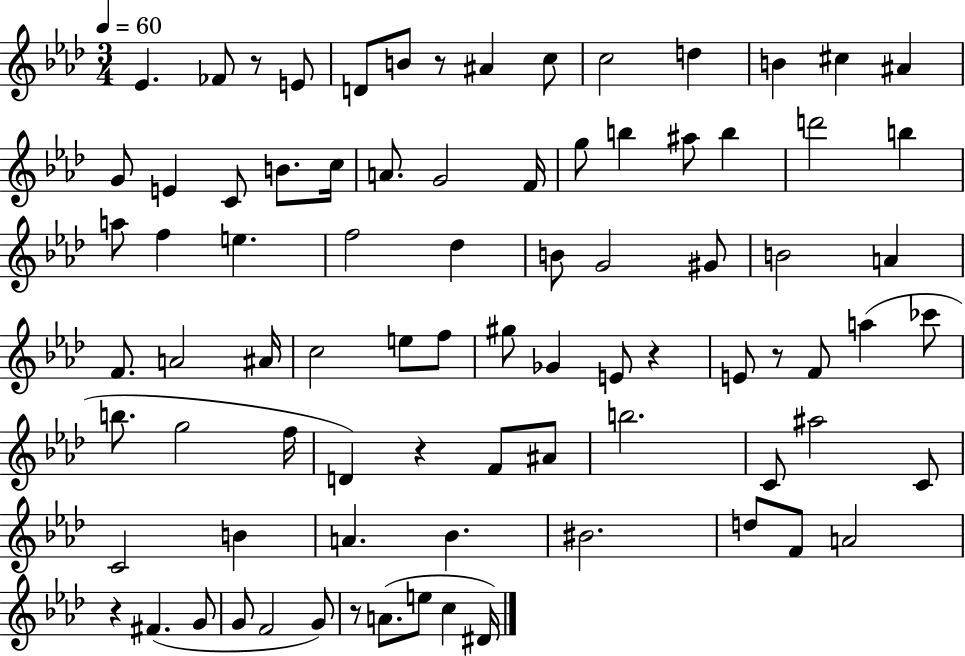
{
  \clef treble
  \numericTimeSignature
  \time 3/4
  \key aes \major
  \tempo 4 = 60
  ees'4. fes'8 r8 e'8 | d'8 b'8 r8 ais'4 c''8 | c''2 d''4 | b'4 cis''4 ais'4 | \break g'8 e'4 c'8 b'8. c''16 | a'8. g'2 f'16 | g''8 b''4 ais''8 b''4 | d'''2 b''4 | \break a''8 f''4 e''4. | f''2 des''4 | b'8 g'2 gis'8 | b'2 a'4 | \break f'8. a'2 ais'16 | c''2 e''8 f''8 | gis''8 ges'4 e'8 r4 | e'8 r8 f'8 a''4( ces'''8 | \break b''8. g''2 f''16 | d'4) r4 f'8 ais'8 | b''2. | c'8 ais''2 c'8 | \break c'2 b'4 | a'4. bes'4. | bis'2. | d''8 f'8 a'2 | \break r4 fis'4.( g'8 | g'8 f'2 g'8) | r8 a'8.( e''8 c''4 dis'16) | \bar "|."
}